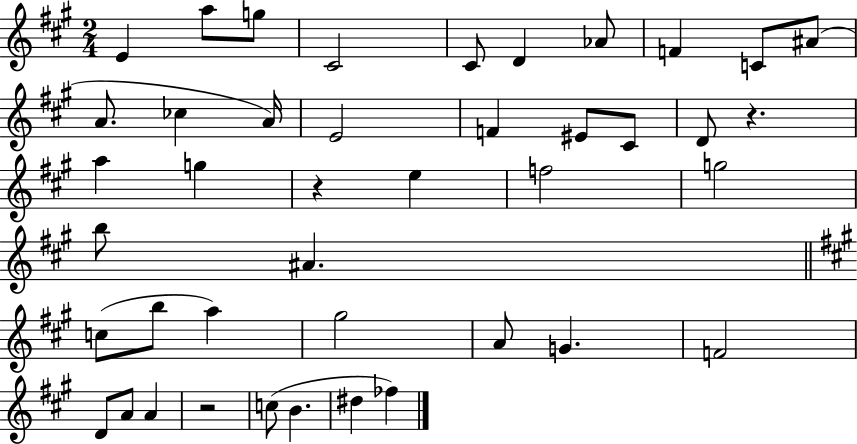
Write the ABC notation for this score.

X:1
T:
M:2/4
L:1/8
K:A
E2 a =g | C4 | C D2 _A | =F2 =C (^A |
A3/2 _c2 A/2) | E4 | =F2 ^E C | D z3 |
a2 =g2 | z2 e2 | =f4 | =g4 |
b ^A3 ||
K:A
(=c b a2) | g4 | A =G3 | =F4 |
D A A2 | z4 | (=c B3 | ^d2 _f2) |]